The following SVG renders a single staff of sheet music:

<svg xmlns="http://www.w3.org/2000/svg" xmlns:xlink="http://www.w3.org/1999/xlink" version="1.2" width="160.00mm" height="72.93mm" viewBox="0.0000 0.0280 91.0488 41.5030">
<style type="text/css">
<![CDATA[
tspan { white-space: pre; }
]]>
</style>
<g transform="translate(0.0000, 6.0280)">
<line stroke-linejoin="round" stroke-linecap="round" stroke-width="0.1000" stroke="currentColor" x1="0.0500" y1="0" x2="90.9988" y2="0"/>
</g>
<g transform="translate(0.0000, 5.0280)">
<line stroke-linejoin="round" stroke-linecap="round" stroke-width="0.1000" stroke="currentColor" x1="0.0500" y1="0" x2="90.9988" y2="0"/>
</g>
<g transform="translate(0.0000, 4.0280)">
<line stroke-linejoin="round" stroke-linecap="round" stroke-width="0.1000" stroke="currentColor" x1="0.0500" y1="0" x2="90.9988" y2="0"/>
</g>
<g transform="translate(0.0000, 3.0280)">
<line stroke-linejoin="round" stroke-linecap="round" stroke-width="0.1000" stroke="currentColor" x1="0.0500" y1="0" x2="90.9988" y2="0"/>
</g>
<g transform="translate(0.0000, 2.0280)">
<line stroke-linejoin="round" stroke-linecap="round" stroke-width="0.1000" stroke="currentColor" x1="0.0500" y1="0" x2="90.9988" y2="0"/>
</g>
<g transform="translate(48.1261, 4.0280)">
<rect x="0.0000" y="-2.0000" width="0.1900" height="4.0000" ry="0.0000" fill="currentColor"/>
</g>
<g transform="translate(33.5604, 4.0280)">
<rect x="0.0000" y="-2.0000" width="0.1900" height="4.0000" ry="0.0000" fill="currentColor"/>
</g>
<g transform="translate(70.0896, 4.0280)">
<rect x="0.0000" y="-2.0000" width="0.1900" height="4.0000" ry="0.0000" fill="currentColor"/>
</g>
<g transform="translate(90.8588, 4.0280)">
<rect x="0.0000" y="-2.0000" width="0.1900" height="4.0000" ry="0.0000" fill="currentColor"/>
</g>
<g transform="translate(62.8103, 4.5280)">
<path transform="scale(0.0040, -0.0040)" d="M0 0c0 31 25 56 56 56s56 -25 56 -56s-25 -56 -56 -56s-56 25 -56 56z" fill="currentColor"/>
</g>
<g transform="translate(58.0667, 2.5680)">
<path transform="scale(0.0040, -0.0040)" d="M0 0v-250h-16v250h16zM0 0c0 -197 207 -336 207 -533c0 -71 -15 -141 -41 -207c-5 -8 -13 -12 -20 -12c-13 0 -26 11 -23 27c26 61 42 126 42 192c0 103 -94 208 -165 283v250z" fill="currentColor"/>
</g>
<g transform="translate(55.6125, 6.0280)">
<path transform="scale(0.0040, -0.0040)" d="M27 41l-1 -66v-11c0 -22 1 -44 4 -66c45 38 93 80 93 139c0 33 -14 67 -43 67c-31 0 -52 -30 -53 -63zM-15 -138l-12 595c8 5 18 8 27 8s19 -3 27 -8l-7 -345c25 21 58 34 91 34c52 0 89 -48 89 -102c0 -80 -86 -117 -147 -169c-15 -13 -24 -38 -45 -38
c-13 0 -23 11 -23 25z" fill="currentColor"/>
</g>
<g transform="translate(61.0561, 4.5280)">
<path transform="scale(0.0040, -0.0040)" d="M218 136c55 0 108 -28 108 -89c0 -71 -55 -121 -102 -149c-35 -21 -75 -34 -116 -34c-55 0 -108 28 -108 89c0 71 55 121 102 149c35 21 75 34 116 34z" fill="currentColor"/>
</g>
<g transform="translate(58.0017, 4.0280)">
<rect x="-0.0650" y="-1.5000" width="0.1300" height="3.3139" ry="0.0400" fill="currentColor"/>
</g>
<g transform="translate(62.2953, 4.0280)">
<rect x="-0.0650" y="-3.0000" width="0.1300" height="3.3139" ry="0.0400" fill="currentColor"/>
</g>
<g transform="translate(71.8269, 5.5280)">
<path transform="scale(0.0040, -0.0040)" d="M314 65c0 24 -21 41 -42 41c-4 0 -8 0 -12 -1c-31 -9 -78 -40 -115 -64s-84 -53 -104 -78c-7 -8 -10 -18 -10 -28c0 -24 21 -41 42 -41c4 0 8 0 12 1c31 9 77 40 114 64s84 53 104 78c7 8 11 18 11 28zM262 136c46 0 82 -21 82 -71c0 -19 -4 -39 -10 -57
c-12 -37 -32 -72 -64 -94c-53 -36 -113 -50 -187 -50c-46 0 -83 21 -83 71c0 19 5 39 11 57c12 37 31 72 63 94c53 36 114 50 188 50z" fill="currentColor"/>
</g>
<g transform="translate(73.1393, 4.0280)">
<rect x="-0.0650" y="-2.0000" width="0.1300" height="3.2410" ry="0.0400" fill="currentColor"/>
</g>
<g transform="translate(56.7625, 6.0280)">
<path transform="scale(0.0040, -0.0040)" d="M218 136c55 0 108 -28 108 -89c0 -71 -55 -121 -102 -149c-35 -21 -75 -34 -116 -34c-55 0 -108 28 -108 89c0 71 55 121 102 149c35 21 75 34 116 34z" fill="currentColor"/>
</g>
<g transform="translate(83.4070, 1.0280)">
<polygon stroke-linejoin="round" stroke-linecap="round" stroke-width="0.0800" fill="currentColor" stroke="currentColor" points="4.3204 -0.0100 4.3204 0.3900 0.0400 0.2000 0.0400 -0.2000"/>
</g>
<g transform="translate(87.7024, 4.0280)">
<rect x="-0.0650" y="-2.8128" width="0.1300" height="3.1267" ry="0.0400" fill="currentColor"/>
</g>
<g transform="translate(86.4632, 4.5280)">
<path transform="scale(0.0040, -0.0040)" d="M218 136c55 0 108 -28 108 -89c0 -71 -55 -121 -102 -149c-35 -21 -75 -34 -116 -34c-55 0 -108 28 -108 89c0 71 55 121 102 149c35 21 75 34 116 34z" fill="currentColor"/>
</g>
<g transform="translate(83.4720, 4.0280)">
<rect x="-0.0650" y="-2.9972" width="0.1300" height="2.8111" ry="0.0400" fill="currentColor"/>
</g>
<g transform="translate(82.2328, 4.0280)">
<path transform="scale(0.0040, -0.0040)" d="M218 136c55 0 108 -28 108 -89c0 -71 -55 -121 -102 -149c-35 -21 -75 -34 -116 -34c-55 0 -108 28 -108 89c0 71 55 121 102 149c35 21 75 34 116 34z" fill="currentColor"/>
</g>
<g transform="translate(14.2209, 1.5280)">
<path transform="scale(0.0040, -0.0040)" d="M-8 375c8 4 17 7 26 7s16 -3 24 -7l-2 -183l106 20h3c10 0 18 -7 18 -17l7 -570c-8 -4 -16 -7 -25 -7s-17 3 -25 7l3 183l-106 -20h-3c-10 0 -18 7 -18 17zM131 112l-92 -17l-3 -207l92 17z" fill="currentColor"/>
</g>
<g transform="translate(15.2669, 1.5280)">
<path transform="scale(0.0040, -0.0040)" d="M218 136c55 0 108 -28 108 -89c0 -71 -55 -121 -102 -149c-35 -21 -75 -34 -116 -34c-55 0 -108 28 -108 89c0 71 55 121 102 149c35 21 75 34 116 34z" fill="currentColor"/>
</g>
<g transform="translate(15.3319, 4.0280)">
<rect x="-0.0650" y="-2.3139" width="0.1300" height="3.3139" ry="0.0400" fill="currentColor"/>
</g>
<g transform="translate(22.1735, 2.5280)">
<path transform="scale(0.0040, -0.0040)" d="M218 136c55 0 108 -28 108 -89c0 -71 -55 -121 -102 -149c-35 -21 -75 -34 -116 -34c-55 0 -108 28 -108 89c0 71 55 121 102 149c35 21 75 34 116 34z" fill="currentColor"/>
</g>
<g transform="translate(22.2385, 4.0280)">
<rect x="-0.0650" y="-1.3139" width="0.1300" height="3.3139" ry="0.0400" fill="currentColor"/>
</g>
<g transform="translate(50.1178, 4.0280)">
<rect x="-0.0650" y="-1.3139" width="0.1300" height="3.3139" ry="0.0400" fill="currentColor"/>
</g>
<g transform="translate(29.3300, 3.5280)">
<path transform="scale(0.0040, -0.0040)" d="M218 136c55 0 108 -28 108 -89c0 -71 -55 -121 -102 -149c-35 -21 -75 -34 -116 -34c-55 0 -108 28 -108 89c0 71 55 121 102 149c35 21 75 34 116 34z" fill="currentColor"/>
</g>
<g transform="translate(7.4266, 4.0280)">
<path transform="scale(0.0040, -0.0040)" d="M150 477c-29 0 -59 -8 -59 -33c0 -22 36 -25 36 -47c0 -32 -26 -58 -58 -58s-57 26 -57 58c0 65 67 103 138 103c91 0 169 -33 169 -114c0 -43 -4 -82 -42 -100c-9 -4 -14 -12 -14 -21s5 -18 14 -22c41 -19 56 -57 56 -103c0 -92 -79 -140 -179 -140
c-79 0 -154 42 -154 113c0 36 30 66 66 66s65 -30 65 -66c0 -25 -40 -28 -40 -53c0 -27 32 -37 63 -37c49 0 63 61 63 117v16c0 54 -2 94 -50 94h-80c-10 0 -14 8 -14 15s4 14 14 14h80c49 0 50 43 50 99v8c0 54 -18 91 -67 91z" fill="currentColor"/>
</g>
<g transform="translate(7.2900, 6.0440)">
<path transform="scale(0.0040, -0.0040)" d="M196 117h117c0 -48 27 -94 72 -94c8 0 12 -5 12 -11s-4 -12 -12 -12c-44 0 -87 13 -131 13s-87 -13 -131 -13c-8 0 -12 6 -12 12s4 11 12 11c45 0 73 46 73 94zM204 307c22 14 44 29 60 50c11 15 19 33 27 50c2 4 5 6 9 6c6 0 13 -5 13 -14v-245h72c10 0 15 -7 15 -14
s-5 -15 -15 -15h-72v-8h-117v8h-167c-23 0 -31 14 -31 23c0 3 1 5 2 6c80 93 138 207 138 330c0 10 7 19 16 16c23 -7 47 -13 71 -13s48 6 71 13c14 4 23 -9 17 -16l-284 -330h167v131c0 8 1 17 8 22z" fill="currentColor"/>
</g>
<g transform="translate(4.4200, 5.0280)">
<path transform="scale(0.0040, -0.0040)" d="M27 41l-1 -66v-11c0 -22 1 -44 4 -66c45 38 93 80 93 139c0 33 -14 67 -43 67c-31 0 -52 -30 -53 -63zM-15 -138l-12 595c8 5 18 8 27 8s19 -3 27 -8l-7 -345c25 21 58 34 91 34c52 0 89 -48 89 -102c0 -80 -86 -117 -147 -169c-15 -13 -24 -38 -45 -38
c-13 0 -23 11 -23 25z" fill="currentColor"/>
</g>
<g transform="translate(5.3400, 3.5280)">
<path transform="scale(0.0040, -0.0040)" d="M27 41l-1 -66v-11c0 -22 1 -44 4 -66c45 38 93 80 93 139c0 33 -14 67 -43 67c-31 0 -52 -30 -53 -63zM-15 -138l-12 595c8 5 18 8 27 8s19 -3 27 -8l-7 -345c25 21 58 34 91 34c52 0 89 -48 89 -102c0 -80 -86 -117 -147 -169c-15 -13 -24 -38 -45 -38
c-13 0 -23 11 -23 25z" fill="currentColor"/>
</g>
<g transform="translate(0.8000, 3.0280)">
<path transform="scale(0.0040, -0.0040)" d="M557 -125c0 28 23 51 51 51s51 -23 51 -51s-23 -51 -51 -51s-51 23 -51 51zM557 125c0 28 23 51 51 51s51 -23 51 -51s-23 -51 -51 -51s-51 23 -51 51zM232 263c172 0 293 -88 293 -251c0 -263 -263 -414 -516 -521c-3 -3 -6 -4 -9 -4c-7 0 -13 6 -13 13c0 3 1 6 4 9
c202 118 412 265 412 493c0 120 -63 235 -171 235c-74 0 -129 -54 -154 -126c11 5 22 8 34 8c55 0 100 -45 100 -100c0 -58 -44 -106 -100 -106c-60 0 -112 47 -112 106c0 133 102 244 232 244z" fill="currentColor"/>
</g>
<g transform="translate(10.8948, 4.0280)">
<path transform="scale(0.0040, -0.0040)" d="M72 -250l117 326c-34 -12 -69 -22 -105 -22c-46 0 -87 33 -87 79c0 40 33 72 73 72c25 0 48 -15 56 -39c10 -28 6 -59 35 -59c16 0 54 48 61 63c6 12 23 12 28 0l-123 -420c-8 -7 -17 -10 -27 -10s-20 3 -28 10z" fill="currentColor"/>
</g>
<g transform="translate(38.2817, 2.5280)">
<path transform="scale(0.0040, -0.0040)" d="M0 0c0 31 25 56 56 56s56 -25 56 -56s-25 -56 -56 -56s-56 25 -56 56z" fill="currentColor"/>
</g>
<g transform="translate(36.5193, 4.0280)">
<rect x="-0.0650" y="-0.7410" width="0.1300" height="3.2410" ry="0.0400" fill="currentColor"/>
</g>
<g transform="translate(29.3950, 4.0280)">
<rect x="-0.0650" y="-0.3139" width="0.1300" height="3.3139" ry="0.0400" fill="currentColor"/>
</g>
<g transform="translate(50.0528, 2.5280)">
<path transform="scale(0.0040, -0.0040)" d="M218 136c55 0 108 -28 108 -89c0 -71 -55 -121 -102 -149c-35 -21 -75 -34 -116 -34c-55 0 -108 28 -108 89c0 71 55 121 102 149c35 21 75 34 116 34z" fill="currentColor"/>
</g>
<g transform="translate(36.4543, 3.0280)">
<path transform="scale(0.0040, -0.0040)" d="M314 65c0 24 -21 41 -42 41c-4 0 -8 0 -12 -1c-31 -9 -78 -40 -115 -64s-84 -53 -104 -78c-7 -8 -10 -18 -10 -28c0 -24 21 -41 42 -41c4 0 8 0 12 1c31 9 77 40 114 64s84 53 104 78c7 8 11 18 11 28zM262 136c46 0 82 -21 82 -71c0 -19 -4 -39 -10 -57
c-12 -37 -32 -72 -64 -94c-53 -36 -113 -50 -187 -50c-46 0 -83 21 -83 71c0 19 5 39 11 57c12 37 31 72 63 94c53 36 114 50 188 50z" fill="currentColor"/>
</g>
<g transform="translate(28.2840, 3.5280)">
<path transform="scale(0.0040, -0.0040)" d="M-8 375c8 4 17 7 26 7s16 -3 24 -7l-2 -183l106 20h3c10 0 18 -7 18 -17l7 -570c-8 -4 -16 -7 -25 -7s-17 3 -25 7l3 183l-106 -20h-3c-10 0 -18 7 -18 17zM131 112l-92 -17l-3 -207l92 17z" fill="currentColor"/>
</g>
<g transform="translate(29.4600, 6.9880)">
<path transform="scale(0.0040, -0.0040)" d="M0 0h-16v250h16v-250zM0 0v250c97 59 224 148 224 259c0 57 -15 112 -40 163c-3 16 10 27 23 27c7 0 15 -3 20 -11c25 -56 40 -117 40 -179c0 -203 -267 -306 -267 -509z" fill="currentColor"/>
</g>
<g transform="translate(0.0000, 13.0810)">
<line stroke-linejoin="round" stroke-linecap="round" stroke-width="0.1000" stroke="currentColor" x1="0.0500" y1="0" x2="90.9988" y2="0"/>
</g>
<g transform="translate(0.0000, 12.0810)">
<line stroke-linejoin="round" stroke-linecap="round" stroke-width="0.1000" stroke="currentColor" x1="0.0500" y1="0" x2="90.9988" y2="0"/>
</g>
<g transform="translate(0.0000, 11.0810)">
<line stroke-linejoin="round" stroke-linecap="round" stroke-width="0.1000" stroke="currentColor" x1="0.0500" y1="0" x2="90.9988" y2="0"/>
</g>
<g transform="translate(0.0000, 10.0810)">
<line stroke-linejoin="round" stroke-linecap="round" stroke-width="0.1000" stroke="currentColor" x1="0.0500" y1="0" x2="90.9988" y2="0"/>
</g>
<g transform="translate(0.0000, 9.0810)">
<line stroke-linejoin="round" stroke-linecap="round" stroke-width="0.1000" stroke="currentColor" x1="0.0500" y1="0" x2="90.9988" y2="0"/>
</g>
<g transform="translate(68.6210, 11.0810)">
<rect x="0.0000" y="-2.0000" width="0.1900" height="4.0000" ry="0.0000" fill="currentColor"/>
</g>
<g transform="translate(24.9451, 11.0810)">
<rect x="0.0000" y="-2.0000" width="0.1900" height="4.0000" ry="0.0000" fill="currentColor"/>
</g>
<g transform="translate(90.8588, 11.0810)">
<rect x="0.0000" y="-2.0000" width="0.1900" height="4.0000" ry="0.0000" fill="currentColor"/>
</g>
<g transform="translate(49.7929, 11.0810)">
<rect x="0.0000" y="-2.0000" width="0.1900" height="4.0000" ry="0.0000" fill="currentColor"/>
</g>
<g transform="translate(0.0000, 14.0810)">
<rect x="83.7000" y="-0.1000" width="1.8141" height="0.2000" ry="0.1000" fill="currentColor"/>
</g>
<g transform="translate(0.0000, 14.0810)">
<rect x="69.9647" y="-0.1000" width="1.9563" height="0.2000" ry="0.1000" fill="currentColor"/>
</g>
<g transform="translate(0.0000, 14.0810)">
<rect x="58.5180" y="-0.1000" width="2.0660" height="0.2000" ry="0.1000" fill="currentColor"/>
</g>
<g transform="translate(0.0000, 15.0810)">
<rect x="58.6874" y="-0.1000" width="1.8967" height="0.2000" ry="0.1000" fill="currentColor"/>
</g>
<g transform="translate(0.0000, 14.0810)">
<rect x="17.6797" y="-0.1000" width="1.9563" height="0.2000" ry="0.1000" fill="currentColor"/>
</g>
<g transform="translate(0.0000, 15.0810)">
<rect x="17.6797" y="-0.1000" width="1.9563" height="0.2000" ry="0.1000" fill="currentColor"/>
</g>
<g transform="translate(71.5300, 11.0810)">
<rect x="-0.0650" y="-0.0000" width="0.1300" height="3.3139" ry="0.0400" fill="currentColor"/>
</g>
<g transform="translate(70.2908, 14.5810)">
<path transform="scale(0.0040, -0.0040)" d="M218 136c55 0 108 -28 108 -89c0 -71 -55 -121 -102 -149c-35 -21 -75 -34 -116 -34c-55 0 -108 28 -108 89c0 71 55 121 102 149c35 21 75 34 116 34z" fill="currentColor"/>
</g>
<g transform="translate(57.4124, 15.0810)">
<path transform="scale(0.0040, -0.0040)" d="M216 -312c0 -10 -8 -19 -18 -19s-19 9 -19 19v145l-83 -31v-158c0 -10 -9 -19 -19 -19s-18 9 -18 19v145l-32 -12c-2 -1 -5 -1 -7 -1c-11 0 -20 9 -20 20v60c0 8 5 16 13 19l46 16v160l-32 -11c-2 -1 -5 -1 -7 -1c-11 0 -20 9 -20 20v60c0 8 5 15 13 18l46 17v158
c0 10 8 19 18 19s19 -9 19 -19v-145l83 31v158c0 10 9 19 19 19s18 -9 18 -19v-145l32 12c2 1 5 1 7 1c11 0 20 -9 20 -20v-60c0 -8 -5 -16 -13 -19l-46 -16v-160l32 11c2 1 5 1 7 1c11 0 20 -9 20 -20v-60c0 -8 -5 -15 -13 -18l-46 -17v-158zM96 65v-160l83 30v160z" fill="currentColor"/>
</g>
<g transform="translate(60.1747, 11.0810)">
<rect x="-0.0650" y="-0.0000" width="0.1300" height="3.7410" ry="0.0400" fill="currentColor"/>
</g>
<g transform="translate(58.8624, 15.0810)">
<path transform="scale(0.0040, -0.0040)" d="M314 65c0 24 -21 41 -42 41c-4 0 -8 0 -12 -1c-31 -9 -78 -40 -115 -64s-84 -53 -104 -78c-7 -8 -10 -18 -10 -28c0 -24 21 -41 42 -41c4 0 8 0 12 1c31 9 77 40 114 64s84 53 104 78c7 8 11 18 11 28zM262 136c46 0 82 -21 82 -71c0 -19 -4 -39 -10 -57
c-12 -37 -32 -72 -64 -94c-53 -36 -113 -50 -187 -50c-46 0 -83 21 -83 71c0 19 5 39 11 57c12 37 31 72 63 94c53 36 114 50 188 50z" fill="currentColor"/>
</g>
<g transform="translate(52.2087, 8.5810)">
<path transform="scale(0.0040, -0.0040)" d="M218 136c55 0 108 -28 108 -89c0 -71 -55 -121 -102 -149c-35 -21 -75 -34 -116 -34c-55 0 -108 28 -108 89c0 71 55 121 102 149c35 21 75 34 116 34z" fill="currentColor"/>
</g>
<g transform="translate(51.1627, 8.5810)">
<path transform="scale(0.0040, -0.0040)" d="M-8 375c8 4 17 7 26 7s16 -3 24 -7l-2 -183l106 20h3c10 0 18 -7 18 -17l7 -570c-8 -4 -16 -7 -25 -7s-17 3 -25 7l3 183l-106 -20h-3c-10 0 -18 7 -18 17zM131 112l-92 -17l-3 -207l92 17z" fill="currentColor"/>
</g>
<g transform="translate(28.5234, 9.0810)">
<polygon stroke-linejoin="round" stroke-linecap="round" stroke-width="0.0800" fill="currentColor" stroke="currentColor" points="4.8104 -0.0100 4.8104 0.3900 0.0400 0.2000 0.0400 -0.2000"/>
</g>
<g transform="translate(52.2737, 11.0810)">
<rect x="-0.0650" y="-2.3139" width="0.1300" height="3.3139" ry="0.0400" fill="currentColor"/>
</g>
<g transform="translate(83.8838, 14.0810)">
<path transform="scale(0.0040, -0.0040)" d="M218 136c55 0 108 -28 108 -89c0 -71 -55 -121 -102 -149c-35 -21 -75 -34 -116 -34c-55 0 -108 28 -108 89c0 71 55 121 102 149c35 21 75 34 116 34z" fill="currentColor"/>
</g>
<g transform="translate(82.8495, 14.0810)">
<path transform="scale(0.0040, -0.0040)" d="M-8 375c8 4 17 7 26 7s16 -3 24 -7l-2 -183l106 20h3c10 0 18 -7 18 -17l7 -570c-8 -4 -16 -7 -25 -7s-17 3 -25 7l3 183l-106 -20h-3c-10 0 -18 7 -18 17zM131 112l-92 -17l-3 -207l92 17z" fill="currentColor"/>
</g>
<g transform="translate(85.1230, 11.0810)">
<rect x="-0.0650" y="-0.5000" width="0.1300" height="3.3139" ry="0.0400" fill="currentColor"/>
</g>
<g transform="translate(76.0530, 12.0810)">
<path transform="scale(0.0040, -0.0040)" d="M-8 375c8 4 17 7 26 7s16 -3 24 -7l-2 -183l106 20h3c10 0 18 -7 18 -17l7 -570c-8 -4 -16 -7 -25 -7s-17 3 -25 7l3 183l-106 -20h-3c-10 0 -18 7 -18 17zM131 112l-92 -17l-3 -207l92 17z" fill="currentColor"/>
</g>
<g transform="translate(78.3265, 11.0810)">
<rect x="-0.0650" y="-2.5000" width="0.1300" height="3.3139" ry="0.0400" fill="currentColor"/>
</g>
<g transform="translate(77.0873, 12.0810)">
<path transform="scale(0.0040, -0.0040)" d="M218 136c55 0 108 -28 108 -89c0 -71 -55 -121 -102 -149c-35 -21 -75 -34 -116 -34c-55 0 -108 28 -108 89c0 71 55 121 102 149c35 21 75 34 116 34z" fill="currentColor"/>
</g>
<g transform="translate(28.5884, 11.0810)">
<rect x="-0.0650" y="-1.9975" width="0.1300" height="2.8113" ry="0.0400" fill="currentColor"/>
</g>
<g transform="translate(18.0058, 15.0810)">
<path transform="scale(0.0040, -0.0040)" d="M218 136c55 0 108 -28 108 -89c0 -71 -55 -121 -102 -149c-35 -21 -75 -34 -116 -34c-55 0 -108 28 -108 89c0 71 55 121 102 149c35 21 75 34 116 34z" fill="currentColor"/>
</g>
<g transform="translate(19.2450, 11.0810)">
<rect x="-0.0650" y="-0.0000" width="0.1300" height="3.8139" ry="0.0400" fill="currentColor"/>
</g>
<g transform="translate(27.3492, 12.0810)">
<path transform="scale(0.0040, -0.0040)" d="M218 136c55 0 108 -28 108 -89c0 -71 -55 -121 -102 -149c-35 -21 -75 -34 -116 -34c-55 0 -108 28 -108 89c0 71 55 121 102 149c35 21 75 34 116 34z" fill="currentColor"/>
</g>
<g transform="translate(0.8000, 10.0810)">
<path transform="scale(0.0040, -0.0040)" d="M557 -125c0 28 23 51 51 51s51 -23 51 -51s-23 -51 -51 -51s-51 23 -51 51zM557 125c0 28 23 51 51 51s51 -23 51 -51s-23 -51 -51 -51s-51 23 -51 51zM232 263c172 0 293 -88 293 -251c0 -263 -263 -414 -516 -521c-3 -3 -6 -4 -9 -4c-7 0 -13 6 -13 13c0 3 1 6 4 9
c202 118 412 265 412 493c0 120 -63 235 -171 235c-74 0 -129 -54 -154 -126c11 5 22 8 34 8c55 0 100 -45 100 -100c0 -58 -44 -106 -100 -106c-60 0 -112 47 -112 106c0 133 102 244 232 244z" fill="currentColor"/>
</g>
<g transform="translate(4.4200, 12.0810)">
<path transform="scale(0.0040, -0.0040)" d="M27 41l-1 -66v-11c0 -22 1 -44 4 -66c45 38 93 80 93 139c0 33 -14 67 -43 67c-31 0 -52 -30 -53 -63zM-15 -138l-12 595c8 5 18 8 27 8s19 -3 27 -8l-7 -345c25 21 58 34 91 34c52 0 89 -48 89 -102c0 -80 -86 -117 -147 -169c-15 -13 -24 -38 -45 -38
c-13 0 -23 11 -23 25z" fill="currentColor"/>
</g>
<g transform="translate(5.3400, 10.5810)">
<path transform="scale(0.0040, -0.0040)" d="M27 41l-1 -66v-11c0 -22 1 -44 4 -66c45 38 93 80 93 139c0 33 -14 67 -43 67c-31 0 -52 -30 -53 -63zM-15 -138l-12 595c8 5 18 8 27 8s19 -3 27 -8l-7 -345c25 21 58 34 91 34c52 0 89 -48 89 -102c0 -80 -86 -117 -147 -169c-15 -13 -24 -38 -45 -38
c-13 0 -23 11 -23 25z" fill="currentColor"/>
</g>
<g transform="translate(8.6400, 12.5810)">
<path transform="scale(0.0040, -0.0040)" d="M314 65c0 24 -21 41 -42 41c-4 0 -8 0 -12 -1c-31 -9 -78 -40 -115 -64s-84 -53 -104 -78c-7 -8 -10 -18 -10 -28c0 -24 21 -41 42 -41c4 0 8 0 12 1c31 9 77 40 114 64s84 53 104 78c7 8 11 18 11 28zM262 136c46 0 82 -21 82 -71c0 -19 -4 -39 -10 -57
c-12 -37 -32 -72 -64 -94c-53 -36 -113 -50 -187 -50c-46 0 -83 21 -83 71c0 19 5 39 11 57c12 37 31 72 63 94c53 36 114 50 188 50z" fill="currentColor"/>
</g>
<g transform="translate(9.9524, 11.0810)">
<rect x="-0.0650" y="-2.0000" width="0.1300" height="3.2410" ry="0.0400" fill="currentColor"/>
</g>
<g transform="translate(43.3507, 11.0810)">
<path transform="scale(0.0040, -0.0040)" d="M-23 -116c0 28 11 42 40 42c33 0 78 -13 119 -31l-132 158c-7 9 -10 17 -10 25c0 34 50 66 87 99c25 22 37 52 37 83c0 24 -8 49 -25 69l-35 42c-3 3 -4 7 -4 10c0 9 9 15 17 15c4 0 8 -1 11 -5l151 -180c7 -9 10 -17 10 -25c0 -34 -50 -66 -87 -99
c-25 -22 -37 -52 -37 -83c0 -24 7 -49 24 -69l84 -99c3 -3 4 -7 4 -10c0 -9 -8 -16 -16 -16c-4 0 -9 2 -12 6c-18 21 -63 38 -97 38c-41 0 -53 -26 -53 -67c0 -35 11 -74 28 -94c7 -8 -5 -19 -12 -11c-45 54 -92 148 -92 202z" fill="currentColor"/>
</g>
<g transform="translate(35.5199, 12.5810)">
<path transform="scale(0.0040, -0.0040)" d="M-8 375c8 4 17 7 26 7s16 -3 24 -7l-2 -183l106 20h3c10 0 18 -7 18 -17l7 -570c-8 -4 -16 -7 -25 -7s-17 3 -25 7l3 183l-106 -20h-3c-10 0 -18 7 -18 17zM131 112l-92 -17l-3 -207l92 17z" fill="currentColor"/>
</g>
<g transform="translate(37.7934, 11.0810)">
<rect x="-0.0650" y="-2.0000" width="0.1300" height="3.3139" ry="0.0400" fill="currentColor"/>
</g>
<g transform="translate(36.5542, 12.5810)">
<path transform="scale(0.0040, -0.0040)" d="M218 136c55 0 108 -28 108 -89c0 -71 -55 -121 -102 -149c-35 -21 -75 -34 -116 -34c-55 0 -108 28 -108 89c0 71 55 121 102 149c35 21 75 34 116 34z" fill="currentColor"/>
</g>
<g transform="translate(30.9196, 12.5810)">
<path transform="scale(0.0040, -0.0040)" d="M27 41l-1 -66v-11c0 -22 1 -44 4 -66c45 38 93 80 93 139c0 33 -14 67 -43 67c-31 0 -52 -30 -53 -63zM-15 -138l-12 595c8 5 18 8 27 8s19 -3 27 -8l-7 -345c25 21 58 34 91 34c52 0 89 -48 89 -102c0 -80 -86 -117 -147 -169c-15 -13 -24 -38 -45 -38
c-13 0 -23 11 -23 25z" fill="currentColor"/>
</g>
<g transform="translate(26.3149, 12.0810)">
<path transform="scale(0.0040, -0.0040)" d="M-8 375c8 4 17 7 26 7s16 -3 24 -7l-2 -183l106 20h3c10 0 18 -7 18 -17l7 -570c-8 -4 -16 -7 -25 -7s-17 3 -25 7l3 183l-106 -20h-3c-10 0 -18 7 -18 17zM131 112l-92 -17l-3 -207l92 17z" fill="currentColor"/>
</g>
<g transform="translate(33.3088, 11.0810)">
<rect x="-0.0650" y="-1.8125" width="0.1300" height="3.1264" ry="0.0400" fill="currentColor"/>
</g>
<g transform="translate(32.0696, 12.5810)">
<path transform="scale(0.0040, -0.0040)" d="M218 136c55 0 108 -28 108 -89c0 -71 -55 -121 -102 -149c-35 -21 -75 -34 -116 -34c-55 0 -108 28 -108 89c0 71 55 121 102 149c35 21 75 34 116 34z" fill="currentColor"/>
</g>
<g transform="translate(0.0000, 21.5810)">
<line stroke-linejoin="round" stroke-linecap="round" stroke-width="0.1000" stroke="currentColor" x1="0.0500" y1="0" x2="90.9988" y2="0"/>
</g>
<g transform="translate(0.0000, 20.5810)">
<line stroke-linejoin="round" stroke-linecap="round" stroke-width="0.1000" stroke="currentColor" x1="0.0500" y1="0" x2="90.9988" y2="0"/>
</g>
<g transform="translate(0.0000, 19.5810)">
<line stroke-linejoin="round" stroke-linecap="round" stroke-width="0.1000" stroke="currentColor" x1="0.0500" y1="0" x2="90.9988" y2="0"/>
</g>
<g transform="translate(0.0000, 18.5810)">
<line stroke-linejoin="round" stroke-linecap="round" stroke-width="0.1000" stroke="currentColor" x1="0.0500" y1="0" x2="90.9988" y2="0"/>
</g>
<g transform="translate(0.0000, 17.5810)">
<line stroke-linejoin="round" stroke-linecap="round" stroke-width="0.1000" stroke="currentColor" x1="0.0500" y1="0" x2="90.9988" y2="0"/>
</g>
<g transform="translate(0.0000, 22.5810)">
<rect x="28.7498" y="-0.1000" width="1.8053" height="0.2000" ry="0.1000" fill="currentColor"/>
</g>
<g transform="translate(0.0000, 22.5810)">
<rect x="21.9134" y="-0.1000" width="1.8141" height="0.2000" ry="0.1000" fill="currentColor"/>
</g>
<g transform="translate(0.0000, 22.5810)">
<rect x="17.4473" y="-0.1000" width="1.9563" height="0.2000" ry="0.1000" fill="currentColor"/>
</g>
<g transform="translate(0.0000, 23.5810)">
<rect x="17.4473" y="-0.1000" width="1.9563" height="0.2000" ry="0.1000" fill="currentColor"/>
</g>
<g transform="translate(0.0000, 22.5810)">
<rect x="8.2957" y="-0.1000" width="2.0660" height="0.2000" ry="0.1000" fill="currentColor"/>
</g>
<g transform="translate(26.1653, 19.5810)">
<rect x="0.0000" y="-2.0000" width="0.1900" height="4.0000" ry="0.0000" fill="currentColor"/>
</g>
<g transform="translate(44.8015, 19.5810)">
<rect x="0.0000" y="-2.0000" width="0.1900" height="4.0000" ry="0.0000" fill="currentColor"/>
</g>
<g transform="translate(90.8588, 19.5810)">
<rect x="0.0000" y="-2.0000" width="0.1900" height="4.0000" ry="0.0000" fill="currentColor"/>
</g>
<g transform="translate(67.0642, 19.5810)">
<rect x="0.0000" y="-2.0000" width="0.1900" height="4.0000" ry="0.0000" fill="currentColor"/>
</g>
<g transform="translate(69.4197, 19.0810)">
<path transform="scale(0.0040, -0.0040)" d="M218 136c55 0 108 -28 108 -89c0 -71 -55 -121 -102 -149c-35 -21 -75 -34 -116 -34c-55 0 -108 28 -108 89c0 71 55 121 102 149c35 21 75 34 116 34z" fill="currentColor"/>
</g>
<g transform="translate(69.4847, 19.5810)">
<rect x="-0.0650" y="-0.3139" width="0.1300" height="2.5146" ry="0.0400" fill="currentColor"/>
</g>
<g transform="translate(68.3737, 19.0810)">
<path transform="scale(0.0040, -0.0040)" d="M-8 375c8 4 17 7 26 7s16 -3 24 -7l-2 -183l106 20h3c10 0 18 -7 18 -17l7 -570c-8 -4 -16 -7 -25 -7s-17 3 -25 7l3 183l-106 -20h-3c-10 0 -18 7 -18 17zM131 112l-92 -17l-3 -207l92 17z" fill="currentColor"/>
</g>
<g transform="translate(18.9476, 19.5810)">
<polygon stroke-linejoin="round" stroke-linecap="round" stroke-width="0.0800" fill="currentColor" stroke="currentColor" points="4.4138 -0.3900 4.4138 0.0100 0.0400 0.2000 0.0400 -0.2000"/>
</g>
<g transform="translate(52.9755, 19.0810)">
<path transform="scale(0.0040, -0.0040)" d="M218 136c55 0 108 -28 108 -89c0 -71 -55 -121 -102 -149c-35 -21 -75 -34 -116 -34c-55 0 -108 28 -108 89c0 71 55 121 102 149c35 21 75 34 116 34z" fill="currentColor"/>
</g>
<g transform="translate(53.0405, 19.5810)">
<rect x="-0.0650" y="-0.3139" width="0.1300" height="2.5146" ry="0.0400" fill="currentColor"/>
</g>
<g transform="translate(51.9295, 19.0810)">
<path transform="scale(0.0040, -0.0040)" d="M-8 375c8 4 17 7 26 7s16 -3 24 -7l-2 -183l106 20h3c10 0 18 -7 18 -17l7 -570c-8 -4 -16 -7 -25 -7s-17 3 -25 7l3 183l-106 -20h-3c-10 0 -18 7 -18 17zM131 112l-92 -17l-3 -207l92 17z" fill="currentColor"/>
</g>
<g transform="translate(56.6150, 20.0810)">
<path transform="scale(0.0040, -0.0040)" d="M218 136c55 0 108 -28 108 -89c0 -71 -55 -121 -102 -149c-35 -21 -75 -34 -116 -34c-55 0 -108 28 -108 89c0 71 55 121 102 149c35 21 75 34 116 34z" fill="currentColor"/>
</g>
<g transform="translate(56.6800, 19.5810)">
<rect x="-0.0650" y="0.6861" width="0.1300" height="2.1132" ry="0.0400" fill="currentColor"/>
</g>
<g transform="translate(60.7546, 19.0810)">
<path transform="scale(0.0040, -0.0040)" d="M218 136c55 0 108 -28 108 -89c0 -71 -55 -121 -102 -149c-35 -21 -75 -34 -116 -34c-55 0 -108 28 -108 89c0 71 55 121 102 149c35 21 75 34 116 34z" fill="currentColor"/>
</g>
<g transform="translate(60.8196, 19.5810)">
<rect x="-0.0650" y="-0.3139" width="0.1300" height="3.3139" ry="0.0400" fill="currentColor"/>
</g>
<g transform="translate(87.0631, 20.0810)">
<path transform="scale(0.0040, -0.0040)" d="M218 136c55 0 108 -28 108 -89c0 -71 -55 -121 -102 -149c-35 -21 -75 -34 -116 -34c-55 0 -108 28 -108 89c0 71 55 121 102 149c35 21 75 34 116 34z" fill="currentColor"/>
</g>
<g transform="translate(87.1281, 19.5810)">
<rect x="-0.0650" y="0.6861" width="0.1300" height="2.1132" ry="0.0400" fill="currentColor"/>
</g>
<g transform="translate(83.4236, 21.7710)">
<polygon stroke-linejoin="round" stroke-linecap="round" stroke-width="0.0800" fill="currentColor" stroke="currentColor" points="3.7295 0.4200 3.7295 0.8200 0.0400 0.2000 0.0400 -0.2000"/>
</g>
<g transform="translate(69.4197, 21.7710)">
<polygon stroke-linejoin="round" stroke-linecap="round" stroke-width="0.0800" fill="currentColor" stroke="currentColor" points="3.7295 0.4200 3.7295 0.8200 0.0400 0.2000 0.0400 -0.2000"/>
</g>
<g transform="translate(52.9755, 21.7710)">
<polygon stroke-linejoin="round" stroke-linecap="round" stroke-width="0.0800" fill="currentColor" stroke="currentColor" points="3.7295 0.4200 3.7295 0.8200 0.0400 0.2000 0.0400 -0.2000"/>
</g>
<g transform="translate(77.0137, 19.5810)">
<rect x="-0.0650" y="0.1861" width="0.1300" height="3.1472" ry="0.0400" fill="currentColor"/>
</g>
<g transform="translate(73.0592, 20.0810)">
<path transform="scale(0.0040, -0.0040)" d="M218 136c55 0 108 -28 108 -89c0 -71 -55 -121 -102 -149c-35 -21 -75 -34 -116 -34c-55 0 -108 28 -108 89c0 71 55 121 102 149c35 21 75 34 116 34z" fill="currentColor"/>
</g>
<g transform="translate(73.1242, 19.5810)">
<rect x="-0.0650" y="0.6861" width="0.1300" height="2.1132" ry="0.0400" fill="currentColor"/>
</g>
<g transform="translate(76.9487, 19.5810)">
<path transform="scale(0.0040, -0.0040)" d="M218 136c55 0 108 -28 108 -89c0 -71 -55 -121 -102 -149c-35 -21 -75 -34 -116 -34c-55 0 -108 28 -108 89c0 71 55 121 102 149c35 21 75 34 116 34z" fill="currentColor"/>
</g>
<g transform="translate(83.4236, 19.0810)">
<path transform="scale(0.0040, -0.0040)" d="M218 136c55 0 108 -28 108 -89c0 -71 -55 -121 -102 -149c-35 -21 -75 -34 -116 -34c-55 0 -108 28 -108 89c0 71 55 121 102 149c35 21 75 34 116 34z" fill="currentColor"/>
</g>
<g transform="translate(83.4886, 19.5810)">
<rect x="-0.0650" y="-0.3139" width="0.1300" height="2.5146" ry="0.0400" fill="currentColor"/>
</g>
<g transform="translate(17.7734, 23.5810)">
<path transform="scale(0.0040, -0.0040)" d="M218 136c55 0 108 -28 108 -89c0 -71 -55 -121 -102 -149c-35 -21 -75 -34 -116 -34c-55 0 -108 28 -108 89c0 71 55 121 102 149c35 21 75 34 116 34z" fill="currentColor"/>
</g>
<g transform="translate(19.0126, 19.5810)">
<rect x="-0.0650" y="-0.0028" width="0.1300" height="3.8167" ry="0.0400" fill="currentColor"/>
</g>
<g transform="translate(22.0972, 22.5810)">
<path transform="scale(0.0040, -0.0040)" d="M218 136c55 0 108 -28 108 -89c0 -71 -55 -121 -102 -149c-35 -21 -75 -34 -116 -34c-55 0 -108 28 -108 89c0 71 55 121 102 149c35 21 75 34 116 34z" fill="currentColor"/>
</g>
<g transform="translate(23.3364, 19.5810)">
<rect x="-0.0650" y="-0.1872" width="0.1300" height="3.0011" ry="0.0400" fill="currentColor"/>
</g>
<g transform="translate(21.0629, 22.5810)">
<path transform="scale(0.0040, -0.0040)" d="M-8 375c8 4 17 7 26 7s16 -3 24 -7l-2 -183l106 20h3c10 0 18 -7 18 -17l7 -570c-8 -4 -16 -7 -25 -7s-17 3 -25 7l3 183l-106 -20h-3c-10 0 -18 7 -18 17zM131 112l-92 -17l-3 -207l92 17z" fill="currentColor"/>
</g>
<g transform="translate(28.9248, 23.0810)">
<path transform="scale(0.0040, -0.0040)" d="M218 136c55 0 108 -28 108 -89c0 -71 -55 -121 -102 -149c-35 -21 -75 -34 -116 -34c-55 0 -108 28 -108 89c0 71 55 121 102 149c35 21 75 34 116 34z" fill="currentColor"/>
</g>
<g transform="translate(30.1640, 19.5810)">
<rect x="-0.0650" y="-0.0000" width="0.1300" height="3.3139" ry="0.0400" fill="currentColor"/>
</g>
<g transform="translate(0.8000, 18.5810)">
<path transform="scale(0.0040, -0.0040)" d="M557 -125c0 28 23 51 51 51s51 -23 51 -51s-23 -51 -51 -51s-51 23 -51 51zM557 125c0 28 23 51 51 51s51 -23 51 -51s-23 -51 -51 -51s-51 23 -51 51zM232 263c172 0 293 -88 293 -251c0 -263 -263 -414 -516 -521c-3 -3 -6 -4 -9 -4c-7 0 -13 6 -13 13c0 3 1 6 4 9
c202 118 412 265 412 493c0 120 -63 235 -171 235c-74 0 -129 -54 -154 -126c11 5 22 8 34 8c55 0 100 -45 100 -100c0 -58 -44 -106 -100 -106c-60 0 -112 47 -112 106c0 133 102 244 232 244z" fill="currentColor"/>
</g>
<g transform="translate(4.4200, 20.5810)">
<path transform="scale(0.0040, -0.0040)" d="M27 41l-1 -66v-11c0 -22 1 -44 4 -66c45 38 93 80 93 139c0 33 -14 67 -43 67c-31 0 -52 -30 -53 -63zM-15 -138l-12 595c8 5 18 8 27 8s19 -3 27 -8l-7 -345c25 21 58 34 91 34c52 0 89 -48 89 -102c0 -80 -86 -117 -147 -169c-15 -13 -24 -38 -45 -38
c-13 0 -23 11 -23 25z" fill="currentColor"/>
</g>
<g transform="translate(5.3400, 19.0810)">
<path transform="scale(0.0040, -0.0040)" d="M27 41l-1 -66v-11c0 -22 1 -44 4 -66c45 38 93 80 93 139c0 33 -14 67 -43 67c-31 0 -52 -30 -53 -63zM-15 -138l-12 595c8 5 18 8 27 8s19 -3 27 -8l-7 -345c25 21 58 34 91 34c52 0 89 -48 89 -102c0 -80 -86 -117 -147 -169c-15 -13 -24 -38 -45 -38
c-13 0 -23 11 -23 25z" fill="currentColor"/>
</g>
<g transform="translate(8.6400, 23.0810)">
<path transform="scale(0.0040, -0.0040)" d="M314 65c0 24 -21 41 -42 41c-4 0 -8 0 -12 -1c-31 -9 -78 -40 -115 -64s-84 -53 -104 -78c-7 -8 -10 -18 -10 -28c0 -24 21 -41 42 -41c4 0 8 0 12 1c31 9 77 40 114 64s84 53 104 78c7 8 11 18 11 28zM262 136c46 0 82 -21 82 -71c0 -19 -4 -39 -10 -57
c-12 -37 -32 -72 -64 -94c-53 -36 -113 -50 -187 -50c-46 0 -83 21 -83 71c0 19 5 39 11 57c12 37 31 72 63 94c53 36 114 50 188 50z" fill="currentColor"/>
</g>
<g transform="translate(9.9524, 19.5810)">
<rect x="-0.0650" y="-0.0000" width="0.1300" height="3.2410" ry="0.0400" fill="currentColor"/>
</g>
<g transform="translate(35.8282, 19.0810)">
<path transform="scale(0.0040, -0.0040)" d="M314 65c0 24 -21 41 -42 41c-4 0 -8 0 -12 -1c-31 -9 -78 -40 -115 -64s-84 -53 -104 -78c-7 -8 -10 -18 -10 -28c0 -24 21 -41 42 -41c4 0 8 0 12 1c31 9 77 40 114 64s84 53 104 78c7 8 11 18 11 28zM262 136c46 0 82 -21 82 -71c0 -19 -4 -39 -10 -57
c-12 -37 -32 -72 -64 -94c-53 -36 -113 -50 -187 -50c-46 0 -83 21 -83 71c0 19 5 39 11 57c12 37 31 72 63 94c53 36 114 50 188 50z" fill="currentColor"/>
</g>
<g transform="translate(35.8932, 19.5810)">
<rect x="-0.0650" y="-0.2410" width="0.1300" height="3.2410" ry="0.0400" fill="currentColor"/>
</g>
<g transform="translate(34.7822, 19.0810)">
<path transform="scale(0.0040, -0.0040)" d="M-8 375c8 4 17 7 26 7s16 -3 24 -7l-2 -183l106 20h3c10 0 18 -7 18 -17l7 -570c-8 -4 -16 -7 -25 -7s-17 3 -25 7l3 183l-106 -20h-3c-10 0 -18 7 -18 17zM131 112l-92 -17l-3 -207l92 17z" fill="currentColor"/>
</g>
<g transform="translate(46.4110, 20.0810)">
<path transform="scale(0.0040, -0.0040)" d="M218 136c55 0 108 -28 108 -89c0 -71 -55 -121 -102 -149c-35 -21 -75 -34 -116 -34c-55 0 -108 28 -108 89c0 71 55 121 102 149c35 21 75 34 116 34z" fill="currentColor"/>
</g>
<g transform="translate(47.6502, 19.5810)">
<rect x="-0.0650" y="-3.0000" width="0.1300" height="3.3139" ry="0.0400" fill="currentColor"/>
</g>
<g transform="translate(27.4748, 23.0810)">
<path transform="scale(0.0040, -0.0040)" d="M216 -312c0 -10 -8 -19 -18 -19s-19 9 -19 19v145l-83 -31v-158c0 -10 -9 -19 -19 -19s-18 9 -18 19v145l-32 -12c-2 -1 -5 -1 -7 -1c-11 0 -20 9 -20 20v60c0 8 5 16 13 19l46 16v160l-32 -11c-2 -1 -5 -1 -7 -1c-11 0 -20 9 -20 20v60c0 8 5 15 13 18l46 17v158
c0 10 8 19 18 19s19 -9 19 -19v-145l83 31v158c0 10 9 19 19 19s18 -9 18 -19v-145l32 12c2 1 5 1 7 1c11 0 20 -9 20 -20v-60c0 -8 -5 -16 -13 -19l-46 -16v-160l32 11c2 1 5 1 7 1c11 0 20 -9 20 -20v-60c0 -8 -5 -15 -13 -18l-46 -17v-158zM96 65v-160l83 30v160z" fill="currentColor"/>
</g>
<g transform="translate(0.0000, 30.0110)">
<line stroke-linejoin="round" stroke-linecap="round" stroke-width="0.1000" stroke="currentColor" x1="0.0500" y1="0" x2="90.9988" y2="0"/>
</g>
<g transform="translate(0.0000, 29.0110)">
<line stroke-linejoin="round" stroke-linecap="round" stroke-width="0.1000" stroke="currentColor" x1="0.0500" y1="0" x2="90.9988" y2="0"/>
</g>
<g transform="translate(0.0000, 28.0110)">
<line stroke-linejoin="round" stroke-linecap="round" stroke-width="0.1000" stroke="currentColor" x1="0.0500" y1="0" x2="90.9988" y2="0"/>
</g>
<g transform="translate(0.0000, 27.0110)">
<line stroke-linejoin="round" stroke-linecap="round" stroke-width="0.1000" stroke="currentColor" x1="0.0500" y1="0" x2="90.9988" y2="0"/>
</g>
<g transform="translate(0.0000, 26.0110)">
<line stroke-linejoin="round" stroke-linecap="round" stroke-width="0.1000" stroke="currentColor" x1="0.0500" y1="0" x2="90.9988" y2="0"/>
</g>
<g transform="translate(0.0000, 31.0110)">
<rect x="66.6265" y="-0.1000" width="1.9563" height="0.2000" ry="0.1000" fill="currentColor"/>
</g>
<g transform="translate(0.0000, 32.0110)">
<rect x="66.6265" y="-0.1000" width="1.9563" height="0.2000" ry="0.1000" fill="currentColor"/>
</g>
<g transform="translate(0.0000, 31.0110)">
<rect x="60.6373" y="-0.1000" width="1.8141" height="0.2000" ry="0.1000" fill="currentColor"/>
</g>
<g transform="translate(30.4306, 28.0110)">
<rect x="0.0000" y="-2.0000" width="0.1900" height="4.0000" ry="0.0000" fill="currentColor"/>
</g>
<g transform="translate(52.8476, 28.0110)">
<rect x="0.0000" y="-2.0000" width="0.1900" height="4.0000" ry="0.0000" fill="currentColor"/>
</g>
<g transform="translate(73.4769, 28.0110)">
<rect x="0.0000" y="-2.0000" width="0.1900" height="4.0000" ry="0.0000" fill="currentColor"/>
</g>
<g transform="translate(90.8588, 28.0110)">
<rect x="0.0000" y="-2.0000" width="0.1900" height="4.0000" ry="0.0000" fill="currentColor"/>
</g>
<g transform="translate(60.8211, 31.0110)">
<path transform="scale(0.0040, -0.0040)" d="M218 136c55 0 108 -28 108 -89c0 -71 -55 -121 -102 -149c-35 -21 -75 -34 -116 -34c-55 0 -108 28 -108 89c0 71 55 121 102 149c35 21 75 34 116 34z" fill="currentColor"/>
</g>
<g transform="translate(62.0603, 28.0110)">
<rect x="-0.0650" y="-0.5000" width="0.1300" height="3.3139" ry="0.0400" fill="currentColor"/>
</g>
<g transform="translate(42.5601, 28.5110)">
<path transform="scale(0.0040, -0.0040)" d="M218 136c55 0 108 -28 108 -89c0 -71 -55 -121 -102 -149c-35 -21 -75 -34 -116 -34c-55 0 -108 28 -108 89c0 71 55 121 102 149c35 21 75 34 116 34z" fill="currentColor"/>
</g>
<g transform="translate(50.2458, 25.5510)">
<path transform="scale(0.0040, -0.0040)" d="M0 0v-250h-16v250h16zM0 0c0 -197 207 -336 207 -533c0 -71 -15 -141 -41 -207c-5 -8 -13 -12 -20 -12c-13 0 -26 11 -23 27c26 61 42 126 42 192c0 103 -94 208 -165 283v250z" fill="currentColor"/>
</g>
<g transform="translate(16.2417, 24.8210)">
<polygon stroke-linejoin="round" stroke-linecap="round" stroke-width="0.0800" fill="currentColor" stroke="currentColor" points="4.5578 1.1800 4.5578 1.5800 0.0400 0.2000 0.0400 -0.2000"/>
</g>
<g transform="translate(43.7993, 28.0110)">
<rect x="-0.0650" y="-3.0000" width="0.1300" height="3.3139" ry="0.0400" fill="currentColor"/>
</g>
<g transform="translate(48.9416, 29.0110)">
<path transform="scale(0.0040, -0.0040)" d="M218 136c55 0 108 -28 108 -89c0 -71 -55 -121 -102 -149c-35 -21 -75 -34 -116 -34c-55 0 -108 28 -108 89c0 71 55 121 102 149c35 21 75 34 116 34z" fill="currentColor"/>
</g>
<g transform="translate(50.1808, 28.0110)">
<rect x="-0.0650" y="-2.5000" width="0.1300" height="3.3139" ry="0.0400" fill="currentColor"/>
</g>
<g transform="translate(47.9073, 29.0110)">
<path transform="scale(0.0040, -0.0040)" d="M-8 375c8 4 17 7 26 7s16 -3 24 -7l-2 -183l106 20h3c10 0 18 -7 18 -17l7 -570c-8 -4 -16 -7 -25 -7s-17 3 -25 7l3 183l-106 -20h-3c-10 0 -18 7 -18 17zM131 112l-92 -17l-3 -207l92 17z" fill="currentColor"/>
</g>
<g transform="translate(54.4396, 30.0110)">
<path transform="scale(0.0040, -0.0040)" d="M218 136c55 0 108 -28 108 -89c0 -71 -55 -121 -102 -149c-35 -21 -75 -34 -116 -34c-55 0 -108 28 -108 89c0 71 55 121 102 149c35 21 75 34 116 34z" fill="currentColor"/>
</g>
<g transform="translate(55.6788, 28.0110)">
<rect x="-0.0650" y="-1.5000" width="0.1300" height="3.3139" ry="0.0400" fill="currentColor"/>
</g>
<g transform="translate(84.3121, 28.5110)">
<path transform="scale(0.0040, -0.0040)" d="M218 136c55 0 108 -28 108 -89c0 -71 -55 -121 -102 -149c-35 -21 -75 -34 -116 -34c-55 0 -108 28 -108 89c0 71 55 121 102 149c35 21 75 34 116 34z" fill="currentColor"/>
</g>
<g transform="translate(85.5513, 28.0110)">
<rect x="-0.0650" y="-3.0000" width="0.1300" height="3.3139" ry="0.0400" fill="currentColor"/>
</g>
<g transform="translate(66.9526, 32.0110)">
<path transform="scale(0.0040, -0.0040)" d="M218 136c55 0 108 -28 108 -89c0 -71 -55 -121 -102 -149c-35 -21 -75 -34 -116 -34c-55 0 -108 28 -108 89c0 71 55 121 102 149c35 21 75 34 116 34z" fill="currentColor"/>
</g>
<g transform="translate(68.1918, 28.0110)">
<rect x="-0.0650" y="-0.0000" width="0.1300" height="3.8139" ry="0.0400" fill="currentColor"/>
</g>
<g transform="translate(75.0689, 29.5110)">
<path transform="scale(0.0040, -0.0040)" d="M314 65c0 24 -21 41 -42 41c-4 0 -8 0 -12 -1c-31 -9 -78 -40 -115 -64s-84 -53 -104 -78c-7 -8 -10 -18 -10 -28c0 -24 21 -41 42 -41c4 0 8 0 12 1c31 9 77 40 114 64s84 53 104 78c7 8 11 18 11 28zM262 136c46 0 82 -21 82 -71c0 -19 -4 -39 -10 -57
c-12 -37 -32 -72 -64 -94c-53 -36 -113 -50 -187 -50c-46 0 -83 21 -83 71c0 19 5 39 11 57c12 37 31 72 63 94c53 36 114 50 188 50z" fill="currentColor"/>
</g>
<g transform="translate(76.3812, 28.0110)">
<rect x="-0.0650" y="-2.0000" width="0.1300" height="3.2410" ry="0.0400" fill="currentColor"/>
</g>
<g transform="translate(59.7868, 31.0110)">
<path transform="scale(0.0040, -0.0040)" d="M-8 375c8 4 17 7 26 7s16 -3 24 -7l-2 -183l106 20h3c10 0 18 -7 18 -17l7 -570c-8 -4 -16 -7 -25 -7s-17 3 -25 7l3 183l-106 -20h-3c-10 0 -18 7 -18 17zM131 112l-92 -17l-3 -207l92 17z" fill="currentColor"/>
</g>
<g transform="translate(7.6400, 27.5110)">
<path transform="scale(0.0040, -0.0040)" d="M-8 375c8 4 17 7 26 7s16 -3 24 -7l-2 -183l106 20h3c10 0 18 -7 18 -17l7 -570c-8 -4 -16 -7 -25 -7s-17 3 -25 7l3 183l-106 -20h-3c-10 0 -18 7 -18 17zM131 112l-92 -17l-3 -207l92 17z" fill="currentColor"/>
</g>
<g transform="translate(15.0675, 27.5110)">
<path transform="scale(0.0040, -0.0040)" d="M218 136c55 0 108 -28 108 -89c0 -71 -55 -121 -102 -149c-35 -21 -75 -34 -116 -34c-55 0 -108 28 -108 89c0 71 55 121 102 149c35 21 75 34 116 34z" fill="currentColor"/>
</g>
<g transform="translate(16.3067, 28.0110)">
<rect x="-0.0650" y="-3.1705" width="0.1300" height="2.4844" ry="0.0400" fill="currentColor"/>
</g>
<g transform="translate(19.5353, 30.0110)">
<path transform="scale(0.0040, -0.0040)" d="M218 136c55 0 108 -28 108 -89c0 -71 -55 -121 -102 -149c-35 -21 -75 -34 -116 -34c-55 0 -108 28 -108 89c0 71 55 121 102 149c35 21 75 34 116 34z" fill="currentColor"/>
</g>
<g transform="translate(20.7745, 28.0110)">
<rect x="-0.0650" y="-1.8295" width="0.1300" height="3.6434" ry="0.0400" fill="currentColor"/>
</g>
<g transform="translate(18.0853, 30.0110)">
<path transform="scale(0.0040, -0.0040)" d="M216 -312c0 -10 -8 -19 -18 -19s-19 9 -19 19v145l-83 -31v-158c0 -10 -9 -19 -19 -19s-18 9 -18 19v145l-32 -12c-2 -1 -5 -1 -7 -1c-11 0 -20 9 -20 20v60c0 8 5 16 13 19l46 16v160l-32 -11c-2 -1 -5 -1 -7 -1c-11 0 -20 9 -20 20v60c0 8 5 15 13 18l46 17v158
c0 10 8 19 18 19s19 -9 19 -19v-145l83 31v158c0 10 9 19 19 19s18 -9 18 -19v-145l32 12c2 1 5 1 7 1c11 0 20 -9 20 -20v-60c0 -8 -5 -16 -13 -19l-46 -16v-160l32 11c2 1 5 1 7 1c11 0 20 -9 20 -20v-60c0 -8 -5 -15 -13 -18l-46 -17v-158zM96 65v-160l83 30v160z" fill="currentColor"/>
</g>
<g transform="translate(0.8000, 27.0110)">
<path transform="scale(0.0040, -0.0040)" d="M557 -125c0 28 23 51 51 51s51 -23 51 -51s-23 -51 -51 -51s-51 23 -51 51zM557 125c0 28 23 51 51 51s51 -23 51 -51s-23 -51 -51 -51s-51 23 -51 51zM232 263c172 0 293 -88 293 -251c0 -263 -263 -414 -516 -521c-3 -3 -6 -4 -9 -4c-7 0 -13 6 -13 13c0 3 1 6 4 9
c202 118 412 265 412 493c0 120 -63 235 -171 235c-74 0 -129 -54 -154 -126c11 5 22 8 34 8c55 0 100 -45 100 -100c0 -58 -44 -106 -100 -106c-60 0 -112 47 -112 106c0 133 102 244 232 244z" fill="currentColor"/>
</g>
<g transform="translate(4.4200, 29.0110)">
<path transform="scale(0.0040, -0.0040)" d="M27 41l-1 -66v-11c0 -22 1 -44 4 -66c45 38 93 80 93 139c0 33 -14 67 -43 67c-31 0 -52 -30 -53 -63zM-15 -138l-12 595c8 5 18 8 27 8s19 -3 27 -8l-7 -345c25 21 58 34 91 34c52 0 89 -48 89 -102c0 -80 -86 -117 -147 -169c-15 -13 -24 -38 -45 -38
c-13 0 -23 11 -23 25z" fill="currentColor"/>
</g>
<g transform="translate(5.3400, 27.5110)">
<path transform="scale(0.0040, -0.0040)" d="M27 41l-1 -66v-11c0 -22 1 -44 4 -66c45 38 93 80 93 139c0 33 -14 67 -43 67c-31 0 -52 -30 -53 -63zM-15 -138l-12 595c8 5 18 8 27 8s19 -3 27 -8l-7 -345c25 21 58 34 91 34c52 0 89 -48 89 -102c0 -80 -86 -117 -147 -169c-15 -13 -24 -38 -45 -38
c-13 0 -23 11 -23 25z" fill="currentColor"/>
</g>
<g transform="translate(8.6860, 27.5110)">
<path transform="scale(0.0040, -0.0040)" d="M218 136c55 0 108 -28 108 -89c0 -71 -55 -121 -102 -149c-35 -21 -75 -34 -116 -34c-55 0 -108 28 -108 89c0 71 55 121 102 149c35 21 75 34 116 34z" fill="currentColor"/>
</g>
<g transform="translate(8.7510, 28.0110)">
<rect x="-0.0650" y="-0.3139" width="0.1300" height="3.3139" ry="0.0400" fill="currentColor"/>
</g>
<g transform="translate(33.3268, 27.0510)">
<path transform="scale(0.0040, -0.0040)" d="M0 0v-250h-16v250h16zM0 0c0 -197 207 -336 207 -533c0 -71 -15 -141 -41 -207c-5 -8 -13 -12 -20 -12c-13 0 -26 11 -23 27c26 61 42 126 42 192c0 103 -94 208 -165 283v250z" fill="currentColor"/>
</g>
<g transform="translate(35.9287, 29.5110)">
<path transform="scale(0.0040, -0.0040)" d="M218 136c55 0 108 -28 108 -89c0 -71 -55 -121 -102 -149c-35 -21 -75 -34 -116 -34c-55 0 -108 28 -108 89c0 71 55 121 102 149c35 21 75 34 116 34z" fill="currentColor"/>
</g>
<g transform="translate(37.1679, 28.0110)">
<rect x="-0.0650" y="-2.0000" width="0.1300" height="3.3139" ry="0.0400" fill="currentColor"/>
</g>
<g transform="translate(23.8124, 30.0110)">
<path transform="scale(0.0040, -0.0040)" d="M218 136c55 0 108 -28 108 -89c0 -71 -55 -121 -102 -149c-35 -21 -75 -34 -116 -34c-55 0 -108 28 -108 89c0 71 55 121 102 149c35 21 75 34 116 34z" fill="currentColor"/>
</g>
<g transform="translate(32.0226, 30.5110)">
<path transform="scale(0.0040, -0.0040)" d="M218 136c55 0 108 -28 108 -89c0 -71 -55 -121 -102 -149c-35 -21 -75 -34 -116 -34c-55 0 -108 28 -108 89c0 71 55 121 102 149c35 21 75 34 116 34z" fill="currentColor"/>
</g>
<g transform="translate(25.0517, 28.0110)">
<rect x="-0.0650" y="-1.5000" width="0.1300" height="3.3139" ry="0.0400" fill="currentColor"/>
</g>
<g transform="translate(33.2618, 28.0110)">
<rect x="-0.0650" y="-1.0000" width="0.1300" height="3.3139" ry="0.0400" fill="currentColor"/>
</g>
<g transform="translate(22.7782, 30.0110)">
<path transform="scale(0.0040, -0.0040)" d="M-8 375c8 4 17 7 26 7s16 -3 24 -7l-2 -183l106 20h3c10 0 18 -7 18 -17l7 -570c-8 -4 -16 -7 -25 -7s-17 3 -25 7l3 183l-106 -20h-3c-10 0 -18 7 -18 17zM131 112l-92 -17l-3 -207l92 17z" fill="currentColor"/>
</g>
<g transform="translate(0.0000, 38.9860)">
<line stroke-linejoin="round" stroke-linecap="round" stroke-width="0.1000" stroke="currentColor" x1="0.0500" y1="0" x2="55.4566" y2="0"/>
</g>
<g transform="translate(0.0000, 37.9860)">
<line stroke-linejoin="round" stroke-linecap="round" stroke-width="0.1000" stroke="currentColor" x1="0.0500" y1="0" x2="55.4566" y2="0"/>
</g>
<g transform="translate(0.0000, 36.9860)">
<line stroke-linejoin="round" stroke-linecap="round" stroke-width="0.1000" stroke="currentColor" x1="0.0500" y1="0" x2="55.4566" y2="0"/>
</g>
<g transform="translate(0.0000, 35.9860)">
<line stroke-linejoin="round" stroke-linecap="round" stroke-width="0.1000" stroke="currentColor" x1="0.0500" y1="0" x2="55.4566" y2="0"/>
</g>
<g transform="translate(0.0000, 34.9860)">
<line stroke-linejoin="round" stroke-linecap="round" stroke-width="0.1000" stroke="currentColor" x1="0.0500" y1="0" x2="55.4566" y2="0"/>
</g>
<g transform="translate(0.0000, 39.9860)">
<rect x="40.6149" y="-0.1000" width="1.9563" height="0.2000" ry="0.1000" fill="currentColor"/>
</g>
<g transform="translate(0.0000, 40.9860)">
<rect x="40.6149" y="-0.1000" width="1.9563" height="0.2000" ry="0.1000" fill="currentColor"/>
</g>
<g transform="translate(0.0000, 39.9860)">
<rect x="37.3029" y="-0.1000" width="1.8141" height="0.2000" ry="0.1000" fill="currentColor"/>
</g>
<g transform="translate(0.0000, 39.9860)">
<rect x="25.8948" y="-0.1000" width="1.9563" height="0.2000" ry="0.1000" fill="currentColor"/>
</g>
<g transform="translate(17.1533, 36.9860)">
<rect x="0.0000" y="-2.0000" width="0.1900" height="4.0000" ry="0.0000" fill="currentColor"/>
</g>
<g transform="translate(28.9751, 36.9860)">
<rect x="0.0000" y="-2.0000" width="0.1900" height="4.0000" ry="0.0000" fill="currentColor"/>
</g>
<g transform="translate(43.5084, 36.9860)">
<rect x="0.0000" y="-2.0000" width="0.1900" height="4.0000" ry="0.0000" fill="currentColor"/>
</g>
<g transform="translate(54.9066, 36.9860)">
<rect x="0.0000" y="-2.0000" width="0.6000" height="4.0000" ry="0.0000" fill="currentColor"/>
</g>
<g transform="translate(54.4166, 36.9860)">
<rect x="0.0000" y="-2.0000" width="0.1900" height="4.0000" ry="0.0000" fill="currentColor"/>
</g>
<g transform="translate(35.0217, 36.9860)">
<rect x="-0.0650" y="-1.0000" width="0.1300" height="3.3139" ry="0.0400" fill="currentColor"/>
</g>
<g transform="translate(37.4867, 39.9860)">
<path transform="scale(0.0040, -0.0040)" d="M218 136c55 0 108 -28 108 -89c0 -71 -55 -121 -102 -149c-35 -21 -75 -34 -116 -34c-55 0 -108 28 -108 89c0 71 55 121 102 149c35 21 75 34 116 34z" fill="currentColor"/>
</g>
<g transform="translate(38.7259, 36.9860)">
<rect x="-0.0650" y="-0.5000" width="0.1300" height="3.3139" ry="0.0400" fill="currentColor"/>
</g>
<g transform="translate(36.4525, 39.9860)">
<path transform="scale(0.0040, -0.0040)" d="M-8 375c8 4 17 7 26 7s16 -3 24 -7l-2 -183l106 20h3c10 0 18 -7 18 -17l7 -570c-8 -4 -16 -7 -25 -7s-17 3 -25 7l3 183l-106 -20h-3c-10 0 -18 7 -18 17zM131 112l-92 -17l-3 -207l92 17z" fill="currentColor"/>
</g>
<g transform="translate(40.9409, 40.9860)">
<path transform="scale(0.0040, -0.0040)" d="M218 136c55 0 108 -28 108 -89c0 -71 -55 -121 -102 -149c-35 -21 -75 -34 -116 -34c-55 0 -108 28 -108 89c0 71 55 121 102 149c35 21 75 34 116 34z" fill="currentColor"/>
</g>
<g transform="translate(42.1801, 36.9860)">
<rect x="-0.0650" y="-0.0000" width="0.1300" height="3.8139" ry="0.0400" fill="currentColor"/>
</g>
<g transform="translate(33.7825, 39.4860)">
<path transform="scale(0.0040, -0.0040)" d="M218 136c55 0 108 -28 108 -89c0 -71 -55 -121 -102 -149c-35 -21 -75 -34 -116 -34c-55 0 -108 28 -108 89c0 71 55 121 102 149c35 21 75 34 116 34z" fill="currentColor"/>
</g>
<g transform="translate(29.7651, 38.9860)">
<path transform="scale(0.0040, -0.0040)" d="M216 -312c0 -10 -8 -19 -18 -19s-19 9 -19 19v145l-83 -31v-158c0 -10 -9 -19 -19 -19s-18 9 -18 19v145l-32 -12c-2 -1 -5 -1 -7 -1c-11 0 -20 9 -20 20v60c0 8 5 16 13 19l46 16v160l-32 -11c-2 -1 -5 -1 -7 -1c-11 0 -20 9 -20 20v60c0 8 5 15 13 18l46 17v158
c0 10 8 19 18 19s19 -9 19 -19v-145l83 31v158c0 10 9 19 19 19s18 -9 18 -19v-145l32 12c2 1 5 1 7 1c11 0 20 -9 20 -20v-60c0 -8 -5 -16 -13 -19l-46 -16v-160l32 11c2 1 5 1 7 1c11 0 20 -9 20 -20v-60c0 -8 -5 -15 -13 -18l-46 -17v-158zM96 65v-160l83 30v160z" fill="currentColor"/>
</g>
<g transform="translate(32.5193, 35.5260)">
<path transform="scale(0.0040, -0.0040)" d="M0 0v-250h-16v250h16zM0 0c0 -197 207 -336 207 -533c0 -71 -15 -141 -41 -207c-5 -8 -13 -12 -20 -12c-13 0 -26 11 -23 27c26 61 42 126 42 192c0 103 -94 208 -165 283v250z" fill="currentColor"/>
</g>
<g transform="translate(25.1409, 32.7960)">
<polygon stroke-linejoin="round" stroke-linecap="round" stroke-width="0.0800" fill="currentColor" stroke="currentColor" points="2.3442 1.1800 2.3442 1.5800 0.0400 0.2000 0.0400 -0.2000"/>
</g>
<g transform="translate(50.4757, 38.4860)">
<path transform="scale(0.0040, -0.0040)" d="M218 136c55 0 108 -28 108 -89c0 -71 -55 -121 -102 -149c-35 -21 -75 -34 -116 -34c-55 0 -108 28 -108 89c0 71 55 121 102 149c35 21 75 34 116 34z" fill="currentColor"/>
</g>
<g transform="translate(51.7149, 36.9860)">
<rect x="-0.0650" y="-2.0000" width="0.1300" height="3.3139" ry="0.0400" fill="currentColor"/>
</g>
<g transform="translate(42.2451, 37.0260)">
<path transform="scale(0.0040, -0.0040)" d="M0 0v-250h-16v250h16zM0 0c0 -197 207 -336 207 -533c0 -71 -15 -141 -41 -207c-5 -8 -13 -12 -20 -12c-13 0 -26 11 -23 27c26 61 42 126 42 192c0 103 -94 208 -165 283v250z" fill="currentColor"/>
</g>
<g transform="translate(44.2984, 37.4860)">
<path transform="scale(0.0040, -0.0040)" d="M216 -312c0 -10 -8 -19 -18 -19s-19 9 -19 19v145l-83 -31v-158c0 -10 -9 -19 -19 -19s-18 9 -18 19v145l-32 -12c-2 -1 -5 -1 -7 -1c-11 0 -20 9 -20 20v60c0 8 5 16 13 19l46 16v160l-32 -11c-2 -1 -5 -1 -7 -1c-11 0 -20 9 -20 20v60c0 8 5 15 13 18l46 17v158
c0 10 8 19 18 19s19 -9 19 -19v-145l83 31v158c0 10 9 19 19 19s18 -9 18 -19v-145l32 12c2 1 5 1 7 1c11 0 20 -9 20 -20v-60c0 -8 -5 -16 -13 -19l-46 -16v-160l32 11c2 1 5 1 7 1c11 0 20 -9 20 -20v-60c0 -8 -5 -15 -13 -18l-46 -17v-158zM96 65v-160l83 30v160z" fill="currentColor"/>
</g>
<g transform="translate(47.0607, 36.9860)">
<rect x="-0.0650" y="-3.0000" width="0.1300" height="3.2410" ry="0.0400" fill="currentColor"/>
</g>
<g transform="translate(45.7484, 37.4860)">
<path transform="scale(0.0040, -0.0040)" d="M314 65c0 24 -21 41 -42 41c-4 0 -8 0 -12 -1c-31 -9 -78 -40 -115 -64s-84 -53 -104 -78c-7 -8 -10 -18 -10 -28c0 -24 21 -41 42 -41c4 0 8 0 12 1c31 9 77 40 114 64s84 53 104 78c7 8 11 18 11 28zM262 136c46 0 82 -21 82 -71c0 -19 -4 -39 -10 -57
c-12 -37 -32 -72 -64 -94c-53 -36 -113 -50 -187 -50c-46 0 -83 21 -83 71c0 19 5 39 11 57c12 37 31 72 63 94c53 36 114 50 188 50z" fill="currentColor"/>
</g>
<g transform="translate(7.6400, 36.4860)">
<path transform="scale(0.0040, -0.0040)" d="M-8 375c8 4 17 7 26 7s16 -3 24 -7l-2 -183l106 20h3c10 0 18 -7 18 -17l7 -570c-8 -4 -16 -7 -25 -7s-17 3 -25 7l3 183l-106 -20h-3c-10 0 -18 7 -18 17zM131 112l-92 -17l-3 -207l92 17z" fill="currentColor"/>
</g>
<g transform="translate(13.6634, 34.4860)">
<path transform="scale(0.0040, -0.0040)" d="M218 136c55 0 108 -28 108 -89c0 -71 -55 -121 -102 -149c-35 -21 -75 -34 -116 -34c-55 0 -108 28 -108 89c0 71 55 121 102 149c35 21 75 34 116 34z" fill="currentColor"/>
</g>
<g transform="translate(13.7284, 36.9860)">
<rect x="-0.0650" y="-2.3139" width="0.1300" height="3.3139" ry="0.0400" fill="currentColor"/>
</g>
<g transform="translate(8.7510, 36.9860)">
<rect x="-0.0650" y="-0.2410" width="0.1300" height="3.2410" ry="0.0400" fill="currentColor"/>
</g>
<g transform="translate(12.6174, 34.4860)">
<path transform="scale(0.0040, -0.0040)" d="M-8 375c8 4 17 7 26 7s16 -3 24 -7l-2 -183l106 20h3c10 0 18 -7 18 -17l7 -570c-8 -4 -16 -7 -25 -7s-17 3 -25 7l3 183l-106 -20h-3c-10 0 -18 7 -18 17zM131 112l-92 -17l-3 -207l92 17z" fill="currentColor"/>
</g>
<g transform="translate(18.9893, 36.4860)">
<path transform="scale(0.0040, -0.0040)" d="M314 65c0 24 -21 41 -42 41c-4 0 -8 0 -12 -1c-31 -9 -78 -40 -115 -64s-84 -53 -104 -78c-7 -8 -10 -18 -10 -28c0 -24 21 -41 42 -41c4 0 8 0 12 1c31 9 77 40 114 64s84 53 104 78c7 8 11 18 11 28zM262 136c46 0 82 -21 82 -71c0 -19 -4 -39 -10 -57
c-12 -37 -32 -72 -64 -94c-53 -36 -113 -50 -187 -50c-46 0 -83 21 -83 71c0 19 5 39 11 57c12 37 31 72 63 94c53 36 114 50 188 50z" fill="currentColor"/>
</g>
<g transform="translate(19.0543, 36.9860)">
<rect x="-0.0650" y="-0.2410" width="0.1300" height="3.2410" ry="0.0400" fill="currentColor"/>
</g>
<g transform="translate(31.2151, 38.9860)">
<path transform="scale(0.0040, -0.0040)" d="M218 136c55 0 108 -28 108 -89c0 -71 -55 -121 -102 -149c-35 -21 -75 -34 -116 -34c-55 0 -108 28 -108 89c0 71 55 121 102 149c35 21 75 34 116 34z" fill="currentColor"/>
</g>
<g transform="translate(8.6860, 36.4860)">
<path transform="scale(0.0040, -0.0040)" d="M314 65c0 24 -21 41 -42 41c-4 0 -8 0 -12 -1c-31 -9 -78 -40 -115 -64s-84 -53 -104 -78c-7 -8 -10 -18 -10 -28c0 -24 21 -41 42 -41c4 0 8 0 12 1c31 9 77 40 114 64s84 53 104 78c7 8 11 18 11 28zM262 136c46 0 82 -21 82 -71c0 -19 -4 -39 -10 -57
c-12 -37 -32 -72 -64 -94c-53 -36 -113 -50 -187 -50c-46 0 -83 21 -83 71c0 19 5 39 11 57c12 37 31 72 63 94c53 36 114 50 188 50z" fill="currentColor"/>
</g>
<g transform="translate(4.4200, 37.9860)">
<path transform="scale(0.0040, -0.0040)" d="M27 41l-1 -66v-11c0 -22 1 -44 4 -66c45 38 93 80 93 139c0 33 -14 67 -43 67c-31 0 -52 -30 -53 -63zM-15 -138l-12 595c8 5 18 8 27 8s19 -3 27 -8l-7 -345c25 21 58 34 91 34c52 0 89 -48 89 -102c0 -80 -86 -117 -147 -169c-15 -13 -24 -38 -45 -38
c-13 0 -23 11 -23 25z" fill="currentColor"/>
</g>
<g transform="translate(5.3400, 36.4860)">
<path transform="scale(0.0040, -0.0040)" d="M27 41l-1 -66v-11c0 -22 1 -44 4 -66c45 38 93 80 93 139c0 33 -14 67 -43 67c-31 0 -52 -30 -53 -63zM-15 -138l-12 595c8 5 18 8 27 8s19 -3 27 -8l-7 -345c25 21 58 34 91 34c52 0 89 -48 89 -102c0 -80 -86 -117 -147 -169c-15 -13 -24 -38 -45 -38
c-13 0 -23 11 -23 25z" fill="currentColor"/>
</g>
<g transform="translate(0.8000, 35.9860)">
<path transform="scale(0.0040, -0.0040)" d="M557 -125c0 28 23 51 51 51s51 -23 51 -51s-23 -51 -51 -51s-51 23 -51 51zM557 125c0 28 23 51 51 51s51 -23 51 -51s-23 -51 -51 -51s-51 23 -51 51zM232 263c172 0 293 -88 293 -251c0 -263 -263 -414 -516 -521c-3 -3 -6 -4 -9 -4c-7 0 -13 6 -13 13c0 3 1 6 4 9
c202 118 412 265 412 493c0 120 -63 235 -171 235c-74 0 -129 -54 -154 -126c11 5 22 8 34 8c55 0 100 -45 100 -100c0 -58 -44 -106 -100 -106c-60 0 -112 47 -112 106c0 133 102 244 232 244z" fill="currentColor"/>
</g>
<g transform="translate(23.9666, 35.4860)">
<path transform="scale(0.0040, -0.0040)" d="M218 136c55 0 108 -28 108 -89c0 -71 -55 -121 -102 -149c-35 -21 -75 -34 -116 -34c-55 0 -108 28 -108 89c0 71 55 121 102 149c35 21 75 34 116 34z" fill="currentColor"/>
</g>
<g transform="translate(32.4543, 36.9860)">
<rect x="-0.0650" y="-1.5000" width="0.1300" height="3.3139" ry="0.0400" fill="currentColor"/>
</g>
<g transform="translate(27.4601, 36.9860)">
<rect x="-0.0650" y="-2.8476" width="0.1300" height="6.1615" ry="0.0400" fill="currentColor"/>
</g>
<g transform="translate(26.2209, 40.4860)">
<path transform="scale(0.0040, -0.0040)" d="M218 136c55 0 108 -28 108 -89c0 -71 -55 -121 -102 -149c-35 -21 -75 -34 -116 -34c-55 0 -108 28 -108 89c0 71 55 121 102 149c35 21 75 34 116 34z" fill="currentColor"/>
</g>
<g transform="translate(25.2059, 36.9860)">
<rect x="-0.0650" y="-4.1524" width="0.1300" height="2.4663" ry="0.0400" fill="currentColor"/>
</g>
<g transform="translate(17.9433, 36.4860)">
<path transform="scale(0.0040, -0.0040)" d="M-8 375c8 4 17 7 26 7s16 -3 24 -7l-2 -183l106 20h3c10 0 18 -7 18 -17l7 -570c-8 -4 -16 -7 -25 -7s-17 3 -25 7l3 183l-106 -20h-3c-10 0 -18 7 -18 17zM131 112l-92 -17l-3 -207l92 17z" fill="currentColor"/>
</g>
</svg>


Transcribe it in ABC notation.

X:1
T:
M:3/4
L:1/8
K:Bb clef=bass
z =B,2 G,2 =E, | F,6 | G,2 _G,, C,3 | A,,4 D, C, |
A,,4 C,,2 | =B,, _A,, =A,,2 z2 | =B,2 ^C,,4 | D,,2 =B,,2 =E,,2 |
D,,4 C,, =E,, | ^D,,2 =E,4 | C,2 =E, C, =E,2 | =E, C, D,2 =E, C, |
=E,2 =E, ^G,, =G,,2 | F,, A,,2 C,2 =B,, | G,,2 =E,,2 C,,2 | A,,4 C,2 |
=E,4 =B,2 | =E,4 G, D,, | ^G,, F,,2 =E,,2 C,, | ^C,4 A,,2 |]